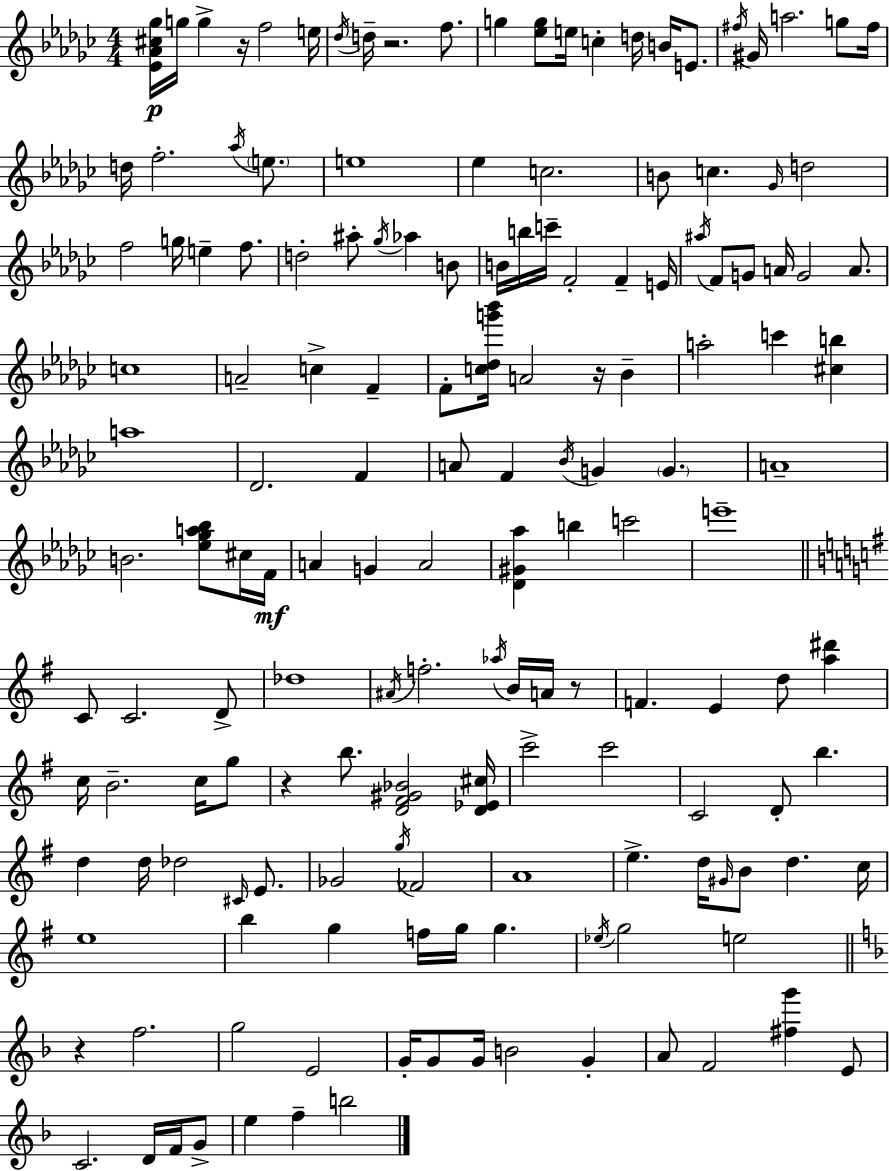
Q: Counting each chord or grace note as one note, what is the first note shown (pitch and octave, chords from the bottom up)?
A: [Eb4,Ab4,C#5,Gb5]